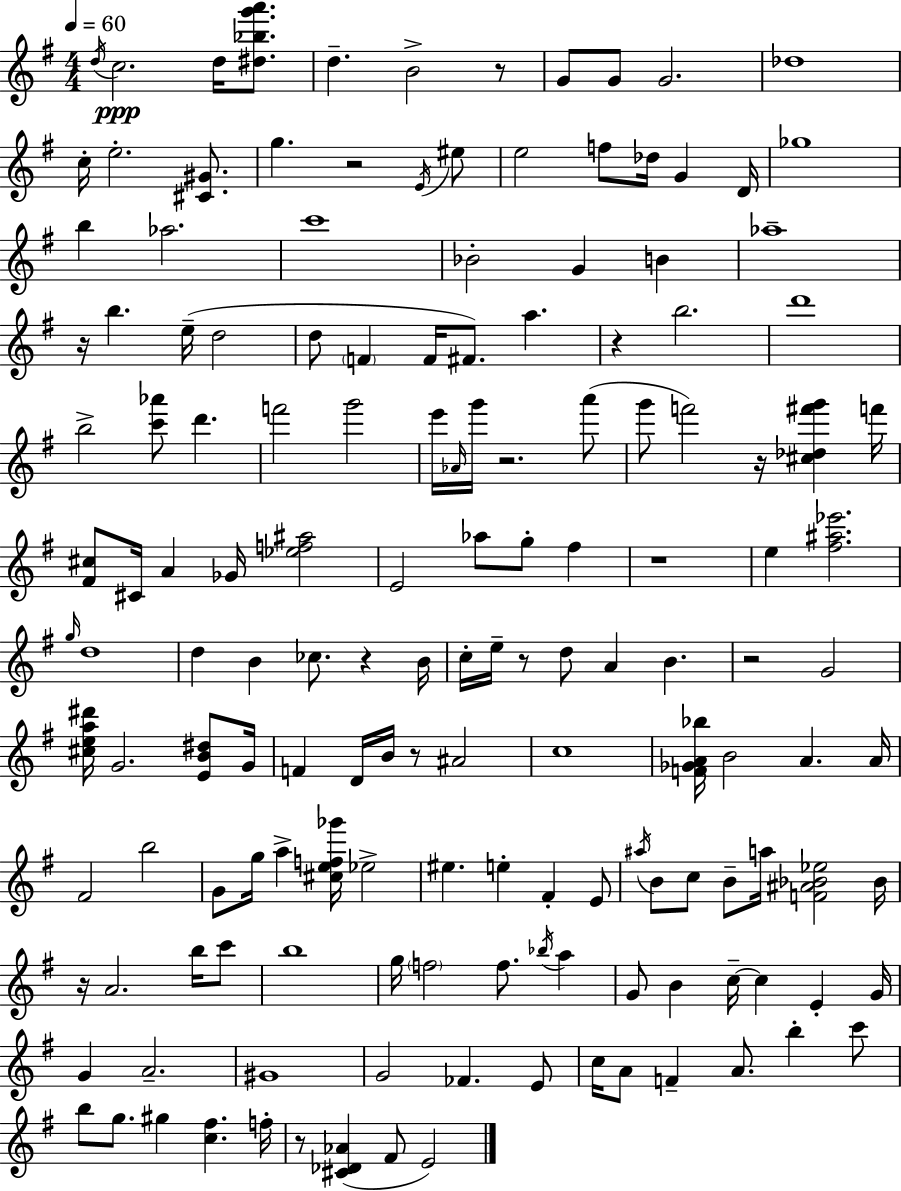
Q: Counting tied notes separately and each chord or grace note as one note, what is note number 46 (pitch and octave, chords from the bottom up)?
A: Ab4